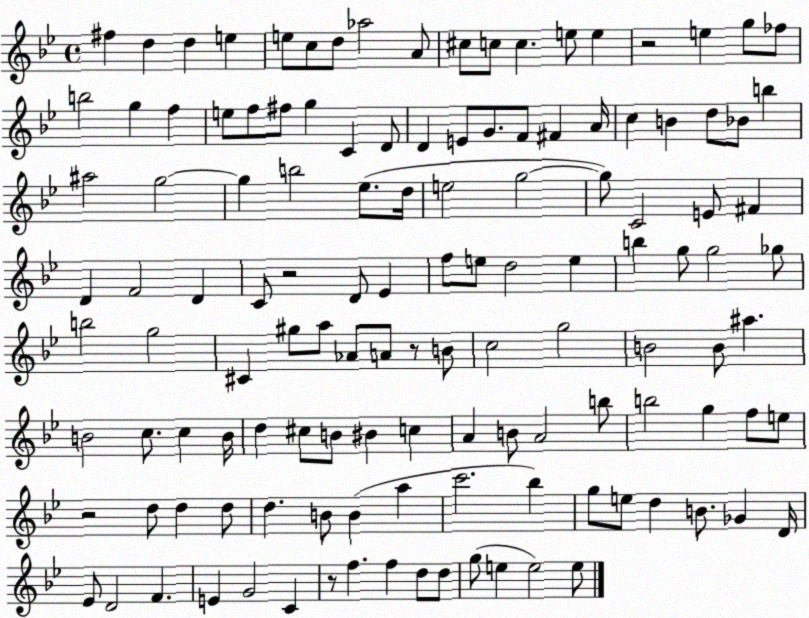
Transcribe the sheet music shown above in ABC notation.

X:1
T:
M:C
L:1/8
K:Bb
^f2 d2 d2 =e2 | =e c d _a4 =A | ^c =c =c3 =e =e2 | z4 =e2 g _f |
=b4 g2 f2 | =e f ^f g2 C2 D | D2 =E G3/2 F ^F2 A/2 | c2 =B2 d _B =b2 |
^a4 g4- | g2 =b4 (e3/2 d/2 | =e4 g4- | g) C4 =E ^F2 |
D2 F4 D2 | C z4 D E2 | f =e d4 =e2 | =b2 g g4 _g |
=b4 g4 | ^C2 ^g a _A =A z =B | c4 g4 | =B4 =B ^a3 |
=B4 c3/2 c2 =B/2 | d2 ^c =B ^B2 =c2 | A2 =B A4 =b | =b4 g2 f =e |
z4 d d2 d | d3 =B (=B2 a2 | c'6 b2) | g =e d2 =B3/2 _G2 D/2 |
E D4 F3 | =E2 G4 C2 | z f3 f2 d d | (g =e2 =e4) =e |]